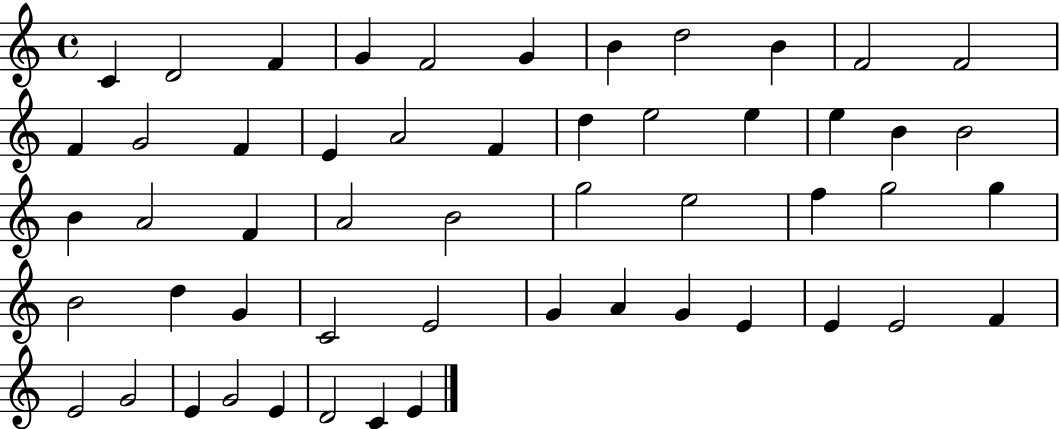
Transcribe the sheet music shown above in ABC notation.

X:1
T:
M:C
L:1/8
K:C
C2 D4 F2 | G2 F4 G2 | B2 d4 B2 | F4 F4 |
F2 G4 F2 | E2 A4 F2 | d2 e4 e2 | e2 B2 B4 |
B2 A4 F2 | A4 B4 | g4 e4 | f2 g4 g2 |
B4 d2 G2 | C4 E4 | G2 A2 G2 E2 | E2 E4 F2 |
E4 G4 | E2 G4 E2 | D4 C2 E2 |]